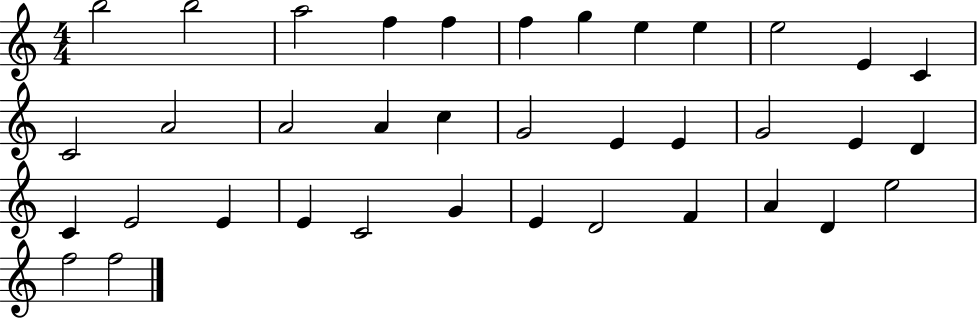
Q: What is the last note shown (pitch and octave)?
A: F5